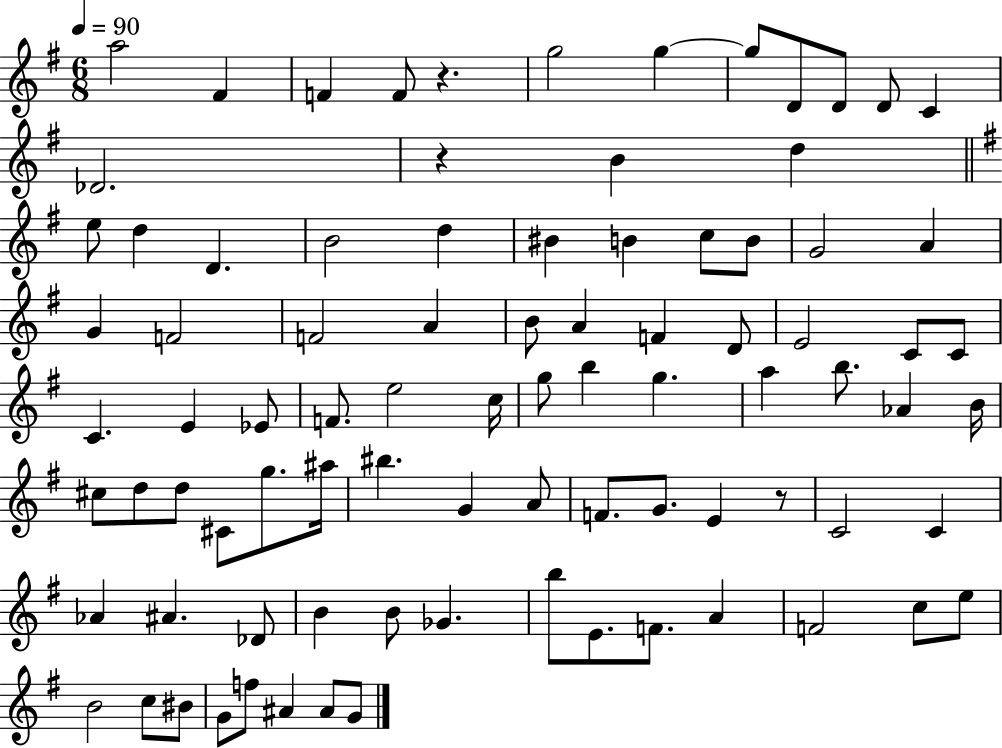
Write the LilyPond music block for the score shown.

{
  \clef treble
  \numericTimeSignature
  \time 6/8
  \key g \major
  \tempo 4 = 90
  a''2 fis'4 | f'4 f'8 r4. | g''2 g''4~ | g''8 d'8 d'8 d'8 c'4 | \break des'2. | r4 b'4 d''4 | \bar "||" \break \key e \minor e''8 d''4 d'4. | b'2 d''4 | bis'4 b'4 c''8 b'8 | g'2 a'4 | \break g'4 f'2 | f'2 a'4 | b'8 a'4 f'4 d'8 | e'2 c'8 c'8 | \break c'4. e'4 ees'8 | f'8. e''2 c''16 | g''8 b''4 g''4. | a''4 b''8. aes'4 b'16 | \break cis''8 d''8 d''8 cis'8 g''8. ais''16 | bis''4. g'4 a'8 | f'8. g'8. e'4 r8 | c'2 c'4 | \break aes'4 ais'4. des'8 | b'4 b'8 ges'4. | b''8 e'8. f'8. a'4 | f'2 c''8 e''8 | \break b'2 c''8 bis'8 | g'8 f''8 ais'4 ais'8 g'8 | \bar "|."
}